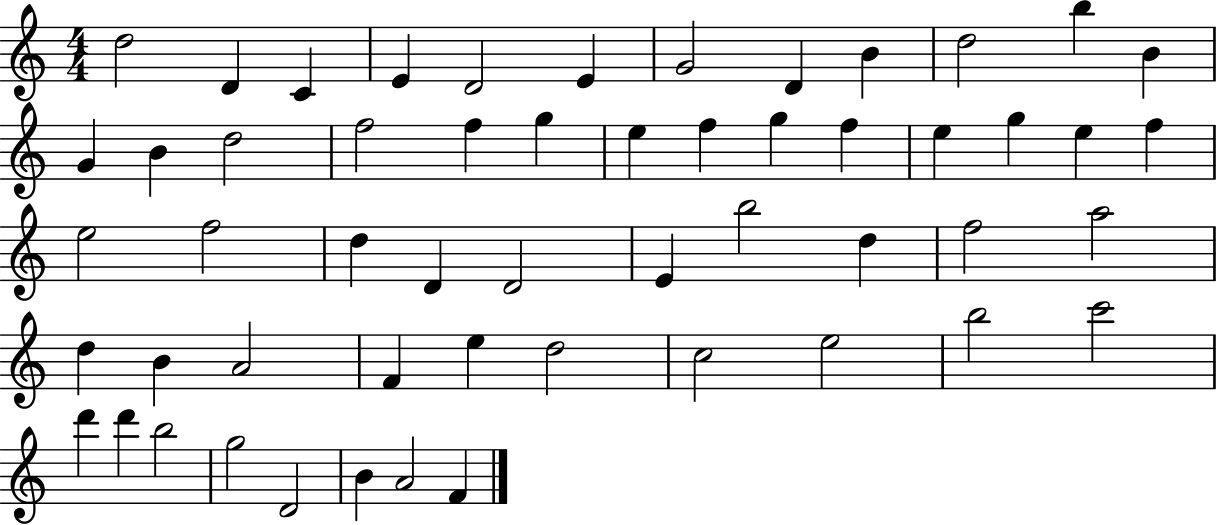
D5/h D4/q C4/q E4/q D4/h E4/q G4/h D4/q B4/q D5/h B5/q B4/q G4/q B4/q D5/h F5/h F5/q G5/q E5/q F5/q G5/q F5/q E5/q G5/q E5/q F5/q E5/h F5/h D5/q D4/q D4/h E4/q B5/h D5/q F5/h A5/h D5/q B4/q A4/h F4/q E5/q D5/h C5/h E5/h B5/h C6/h D6/q D6/q B5/h G5/h D4/h B4/q A4/h F4/q